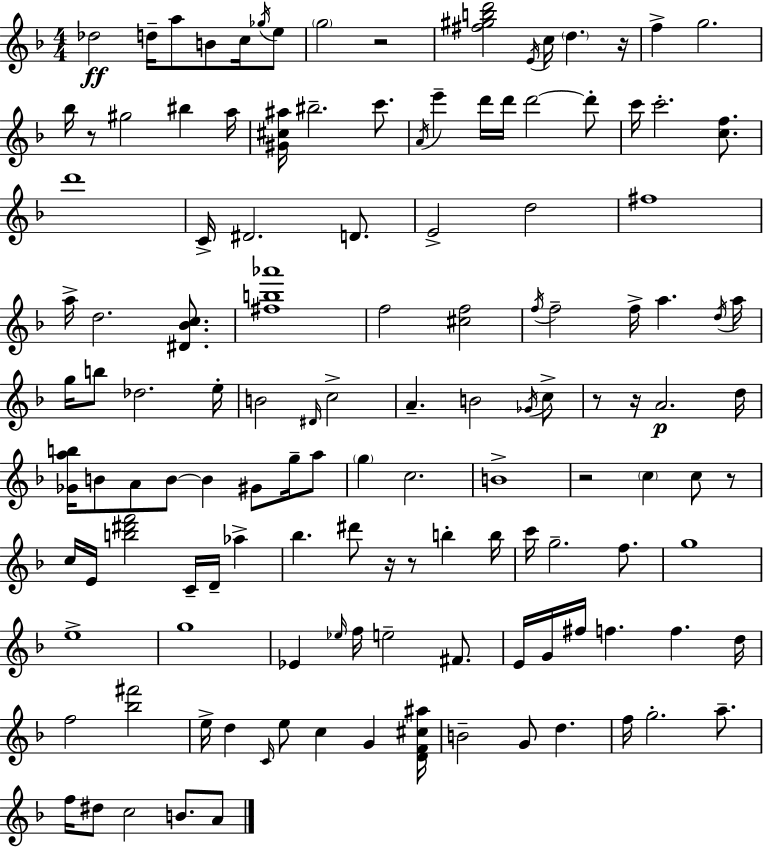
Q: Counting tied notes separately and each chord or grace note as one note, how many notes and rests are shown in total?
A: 131